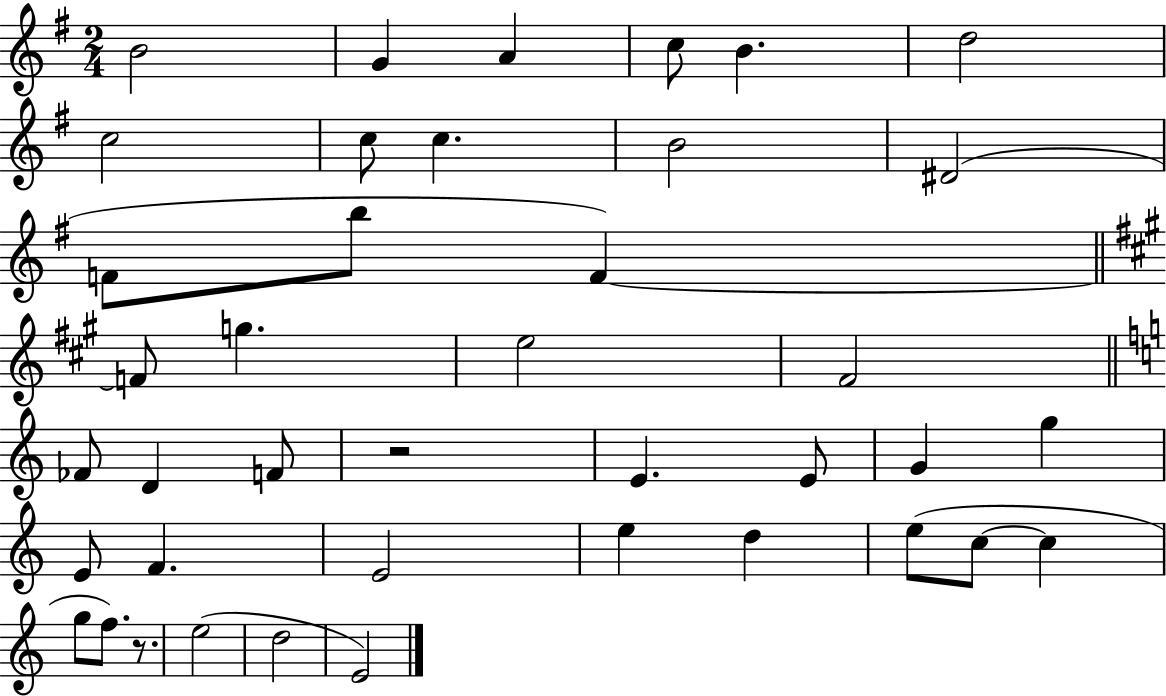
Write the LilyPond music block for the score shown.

{
  \clef treble
  \numericTimeSignature
  \time 2/4
  \key g \major
  b'2 | g'4 a'4 | c''8 b'4. | d''2 | \break c''2 | c''8 c''4. | b'2 | dis'2( | \break f'8 b''8 f'4~) | \bar "||" \break \key a \major f'8 g''4. | e''2 | fis'2 | \bar "||" \break \key c \major fes'8 d'4 f'8 | r2 | e'4. e'8 | g'4 g''4 | \break e'8 f'4. | e'2 | e''4 d''4 | e''8( c''8~ c''4 | \break g''8 f''8.) r8. | e''2( | d''2 | e'2) | \break \bar "|."
}